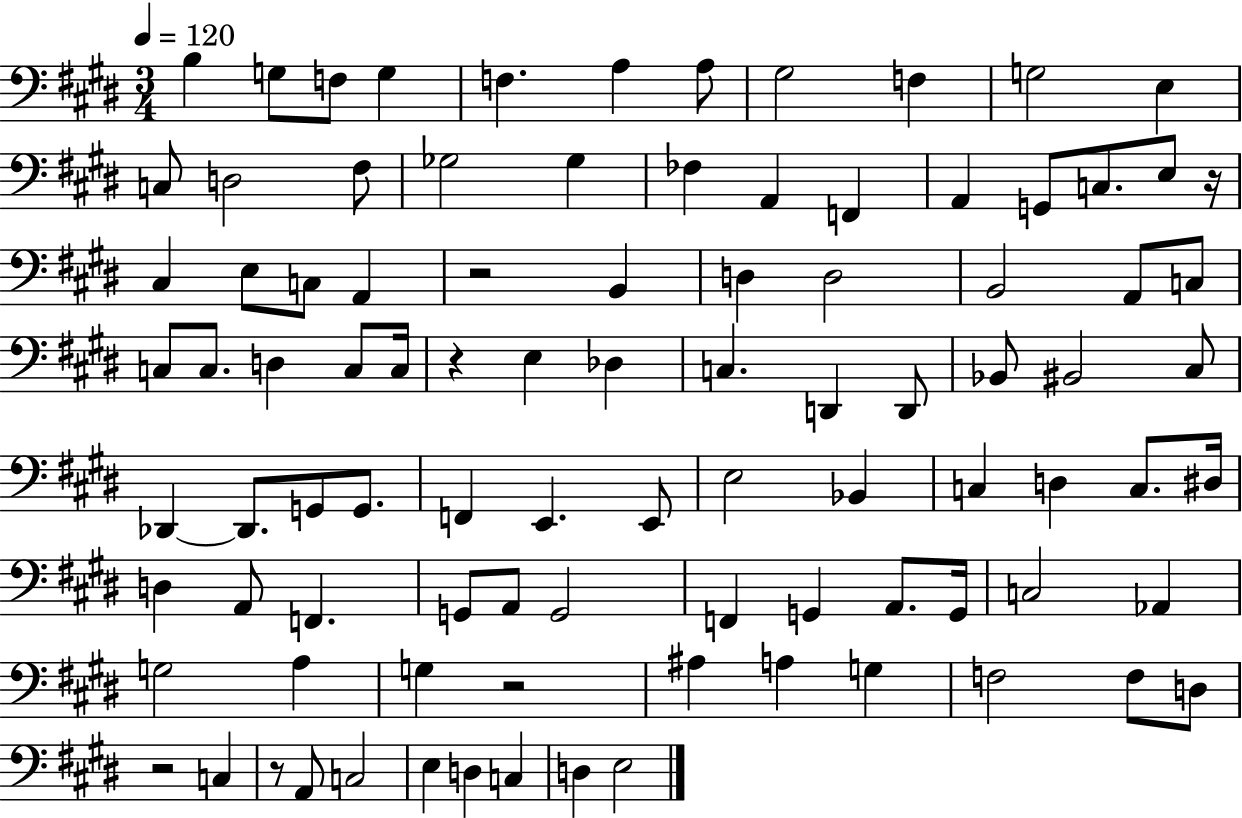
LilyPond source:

{
  \clef bass
  \numericTimeSignature
  \time 3/4
  \key e \major
  \tempo 4 = 120
  b4 g8 f8 g4 | f4. a4 a8 | gis2 f4 | g2 e4 | \break c8 d2 fis8 | ges2 ges4 | fes4 a,4 f,4 | a,4 g,8 c8. e8 r16 | \break cis4 e8 c8 a,4 | r2 b,4 | d4 d2 | b,2 a,8 c8 | \break c8 c8. d4 c8 c16 | r4 e4 des4 | c4. d,4 d,8 | bes,8 bis,2 cis8 | \break des,4~ des,8. g,8 g,8. | f,4 e,4. e,8 | e2 bes,4 | c4 d4 c8. dis16 | \break d4 a,8 f,4. | g,8 a,8 g,2 | f,4 g,4 a,8. g,16 | c2 aes,4 | \break g2 a4 | g4 r2 | ais4 a4 g4 | f2 f8 d8 | \break r2 c4 | r8 a,8 c2 | e4 d4 c4 | d4 e2 | \break \bar "|."
}